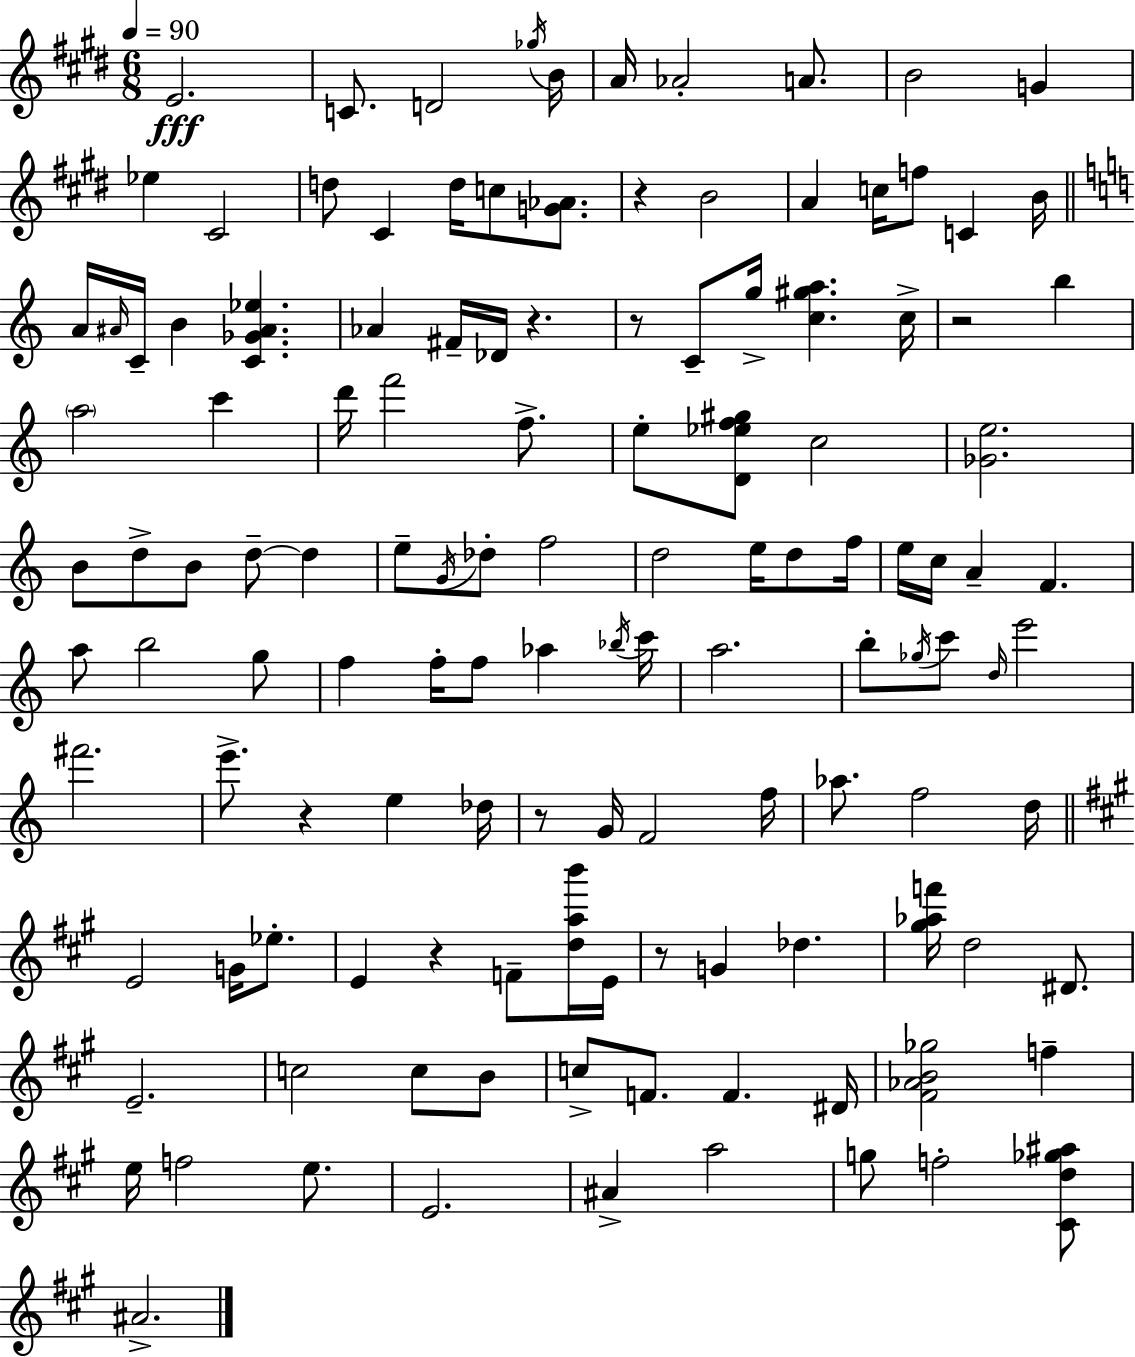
X:1
T:
M:6/8
L:1/8
Q:1/4=90
K:E
!fff!E6 | =C3/2 =D4 {/_g/2} B/2 | A/2 ._A4 =A3/2 | B4 =G2 |
_e2 C4 | =d C2 =d/2 =c [=G_A]3/2 | z2 B4 | A2 =c/2 =f =C2 B/2 ||
K:C
A/2 {^A/2} !tenuto!C/2 B2 [C_G^A_e]3 | _A2 !tenuto!^F/2 _D/2 z3 | z !tenuto!C !accent!g/2 [c^ga]3 !accent!c/2 | z4 b2 |
a4 c'2 | d'/2 f'4 !accent!f3/2 | .e [D_ef^g] c4 | [_Ge]6 |
B !accent!d B !tenuto!d- d2 | !tenuto!e {/G/2} ._d f4 | d4 e/2 d f/2 | e/2 c/2 !tenuto!A2 F3 |
a b4 g | f2 .f/2 f _a2 {/_b/2} c'/2 | a6 | .b {/_g/2} c' {d/2} e'4 |
^f'6 | !accent!e'3/2 z2 e2 _d/2 | z G/2 F4 f/2 | _a3/2 f4 d/2 ||
K:A
E4 =G/2 ._e3/2 | E2 z2 !tenuto!=F [dab']/2 E/2 | z =G2 _d3 | [g_a=f']/2 d4 ^D3/2 |
!tenuto!E6 | =c4 =c B | !accent!=c =F3/2 =F3 ^D/2 | [F_AB_g]4 !tenuto!=f2 |
e/2 =f4 e3/2 | E6 | !accent!^A2 =a4 | =g .=f4 [Cd_g^a] |
!accent!^A6 |]